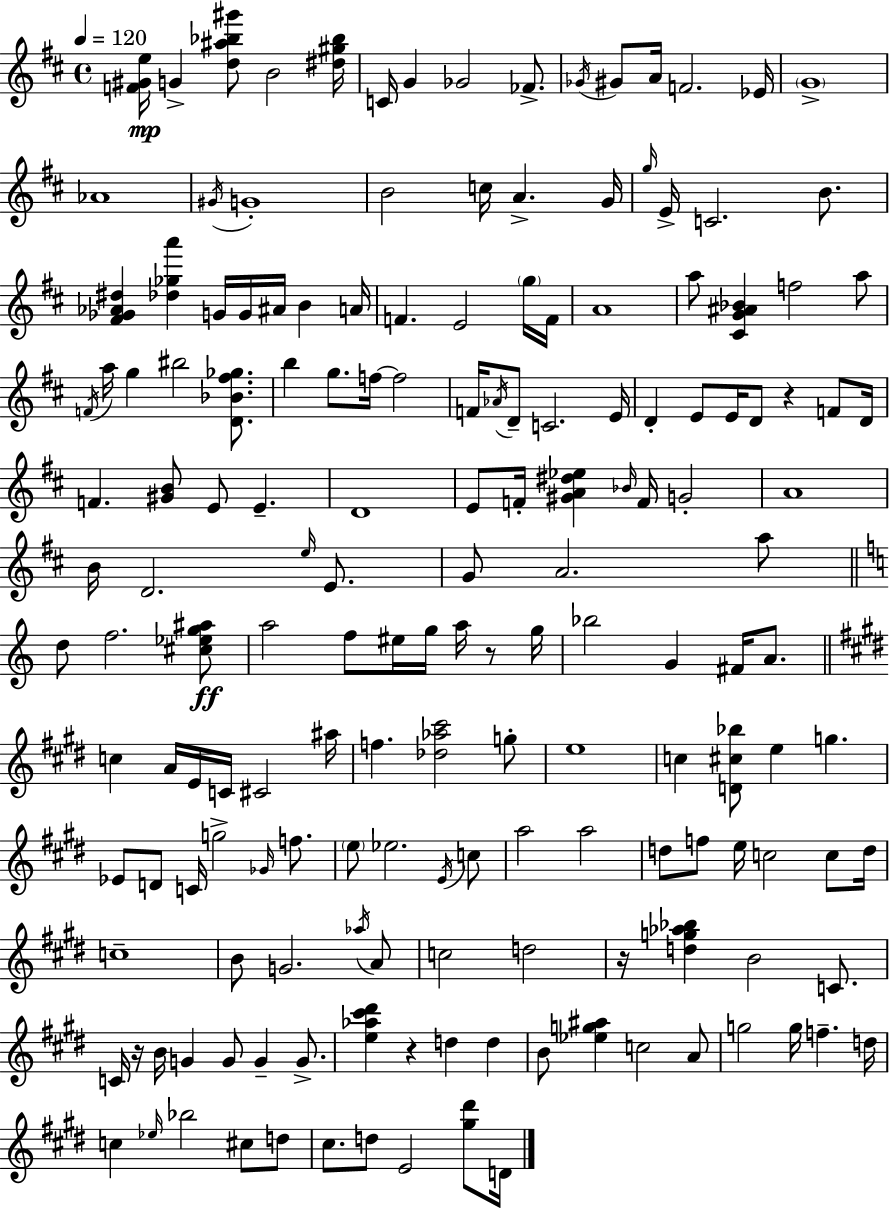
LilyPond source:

{
  \clef treble
  \time 4/4
  \defaultTimeSignature
  \key d \major
  \tempo 4 = 120
  <f' gis' e''>16\mp g'4-> <d'' ais'' bes'' gis'''>8 b'2 <dis'' gis'' bes''>16 | c'16 g'4 ges'2 fes'8.-> | \acciaccatura { ges'16 } gis'8 a'16 f'2. ees'16 | \parenthesize g'1-> | \break aes'1 | \acciaccatura { gis'16 } g'1-. | b'2 c''16 a'4.-> g'16 | \grace { g''16 } e'16-> c'2. b'8. | \break <fis' ges' aes' dis''>4 <des'' ges'' a'''>4 g'16 g'16 ais'16 b'4 a'16 | f'4. e'2 \parenthesize g''16 f'16 | a'1 | a''8 <cis' g' ais' bes'>4 f''2 a''8 | \break \acciaccatura { f'16 } a''16 g''4 bis''2 <d' bes' fis'' ges''>8. | b''4 g''8. f''16~ f''2 | f'16 \acciaccatura { aes'16 } d'8-- c'2. e'16 | d'4-. e'8 e'16 d'8 r4 f'8 d'16 | \break f'4. <gis' b'>8 e'8 e'4.-- | d'1 | e'8 f'16-. <gis' a' dis'' ees''>4 \grace { bes'16 } f'16 g'2-. | a'1 | \break b'16 d'2. \grace { e''16 } e'8. | g'8 a'2. a''8 | \bar "||" \break \key c \major d''8 f''2. <cis'' ees'' g'' ais''>8\ff | a''2 f''8 eis''16 g''16 a''16 r8 g''16 | bes''2 g'4 fis'16 a'8. | \bar "||" \break \key e \major c''4 a'16 e'16 c'16 cis'2 ais''16 | f''4. <des'' aes'' cis'''>2 g''8-. | e''1 | c''4 <d' cis'' bes''>8 e''4 g''4. | \break ees'8 d'8 c'16 g''2-> \grace { ges'16 } f''8. | \parenthesize e''8 ees''2. \acciaccatura { e'16 } c''8 | a''2 a''2 | d''8 f''8 e''16 c''2 c''8 d''16 | \break c''1-- | b'8 g'2. \acciaccatura { aes''16 } a'8 | c''2 d''2 | r16 <d'' g'' aes'' bes''>4 b'2 c'8. | \break c'16 r16 b'16 g'4 g'8 g'4-- g'8.-> | <e'' aes'' cis''' dis'''>4 r4 d''4 d''4 | b'8 <ees'' g'' ais''>4 c''2 a'8 | g''2 g''16 f''4.-- d''16 | \break c''4 \grace { ees''16 } bes''2 cis''8 d''8 | cis''8. d''8 e'2 <gis'' dis'''>8 d'16 | \bar "|."
}